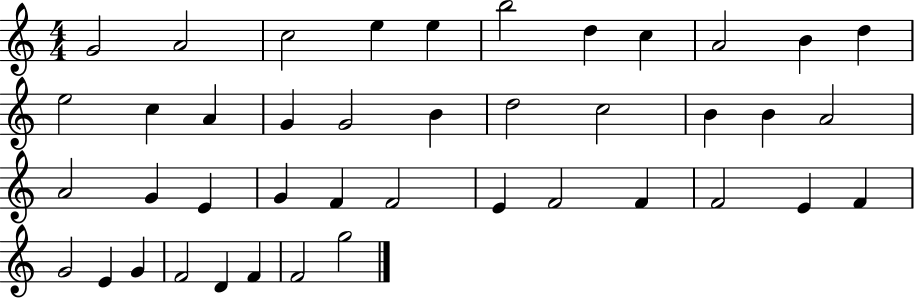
{
  \clef treble
  \numericTimeSignature
  \time 4/4
  \key c \major
  g'2 a'2 | c''2 e''4 e''4 | b''2 d''4 c''4 | a'2 b'4 d''4 | \break e''2 c''4 a'4 | g'4 g'2 b'4 | d''2 c''2 | b'4 b'4 a'2 | \break a'2 g'4 e'4 | g'4 f'4 f'2 | e'4 f'2 f'4 | f'2 e'4 f'4 | \break g'2 e'4 g'4 | f'2 d'4 f'4 | f'2 g''2 | \bar "|."
}